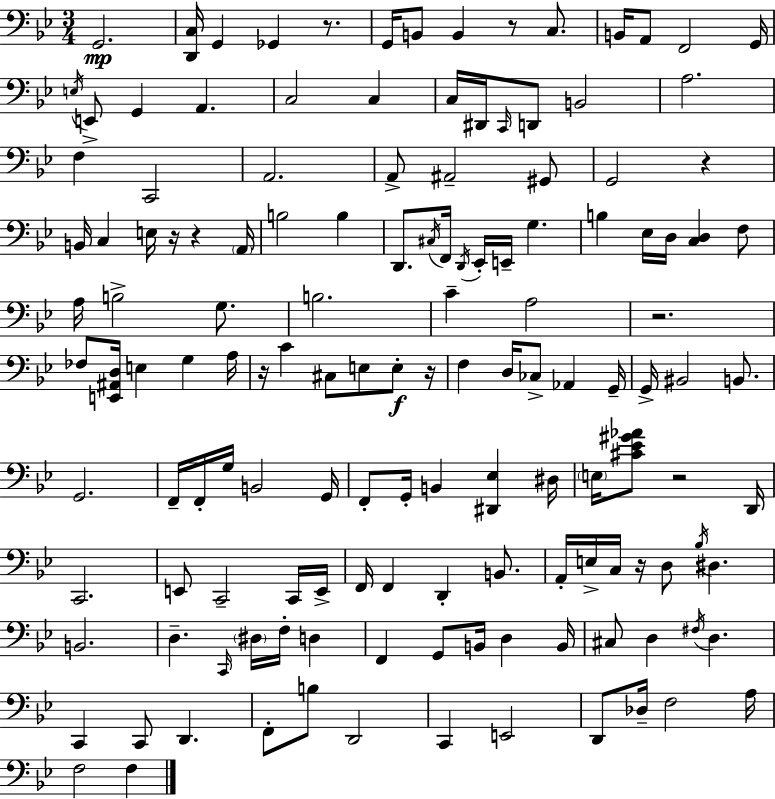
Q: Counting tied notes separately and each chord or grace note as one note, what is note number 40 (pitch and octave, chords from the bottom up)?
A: F2